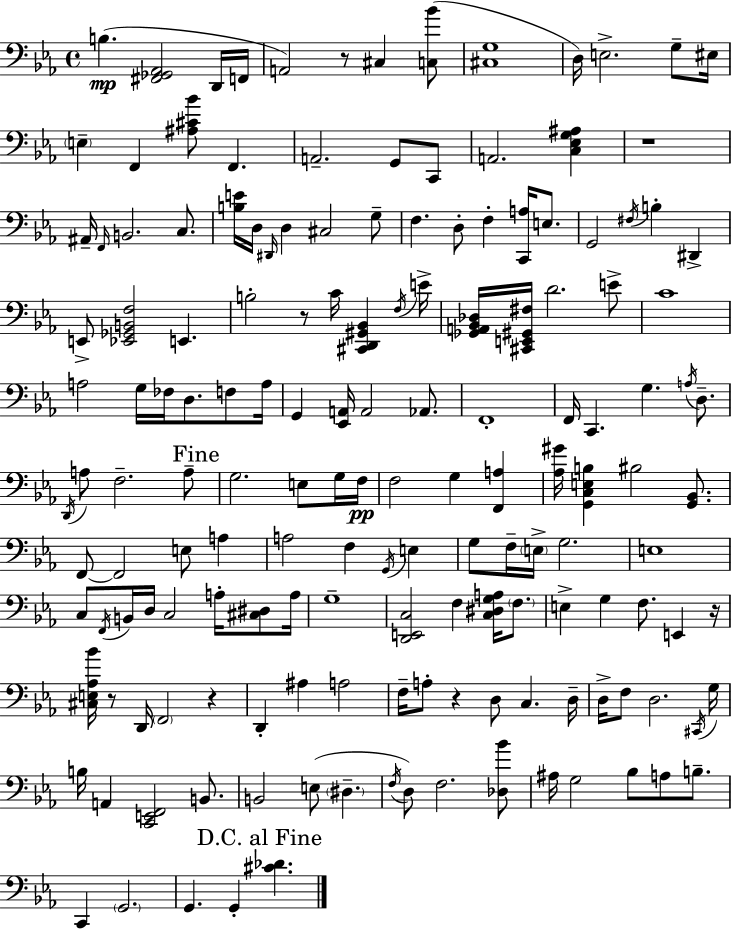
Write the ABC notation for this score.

X:1
T:
M:C
L:1/8
K:Cm clef=bass
(!mp!=B,3 [^F,,_G,,A,,]4 D,,/2 =F,,/2 | =A,,4) z ^C,2 ([=C,B] | [^C,G,]8 | D,/2) !accent!=E,6 !tenuto!G, ^E,/2 |
!tenuto!=E,2 F,,2 [^A,^CB] F,,3 | !tenuto!=A,,6 G,, C,, | =A,,6 [C,E,G,^A,]2 | z8 |
!tenuto!^A,,/2 {F,,/2} =B,,6 C,3/2 | [=B,=E]/2 D,/2 {^D,,/2} =D,2 ^C,4 !tenuto!G, | F,3 .D, .F,2 [C,,=A,]/2 =E,3/2 | G,,4 {/^F,/2} .=B,2 !accent!^D,,2 |
!accent!=E,, [_E,,_G,,=B,,F,]4 =E,,3 | .=B,4 z C/2 [^C,,D,,^G,,_B,,]2 {/F,/2} !accent!=E/2 | [_G,,=A,,B,,_D,]/2 [^C,,=E,,^G,,^F,]/2 =D6 !accent!=E | C8 |
=A,4 G,/2 _F,/2 D,3/2 =F, =A,/2 | G,,2 [E,,=A,,]/2 =A,,4 _A,,3/2 | .F,,8 | F,,/2 C,,3 G,3 {/=A,/2} !tenuto!D,3/2 |
{/D,,/2} =A, !tenuto!F,6 !tenuto!=A, "^Fine"| G,6 =E, G,/2 !pp!F,/2 | F,4 G,2 [F,,=A,]2 | [A,^G]/2 [=G,,C,=E,=B,]2 ^B,4 [=G,,_B,,]3/2 |
F,,- F,,4 =E, =A,2 | =A,4 F,2 {/G,,/2} =E,2 | G, !tenuto!F,/2 !accent!=E,/2 G,6 | =E,8 |
C, {/F,,/2} =B,,/2 D,/2 C,4 .=A,/2 [^C,^D,] =A,/2 | !tenuto!G,8 | [D,,=E,,C,]4 F,2 [C,^D,G,=A,]/2 F,3/2 | !accent!=E,2 G,2 F,3/2 =E,,2 z/2 |
[^C,=E,A,B]/2 z D,,/2 F,,4 z2 | .D,,2 ^A,2 =A,4 | !tenuto!F,/2 .=A, z2 D, C,3 !tenuto!D,/2 | !accent!D,/2 F, D,6 {/^C,,/2} G,/2 |
=B,/2 =A,,2 [C,,=E,,F,,]4 =B,,3/2 | =B,,4 (=E, !tenuto!^D,3 | {/F,/2} D,) F,6 [_D,B] | ^A,/2 G,4 B, =A, !tenuto!=B,3/2 |
C,,2 G,,6 | G,,3 .G,,2 [^C_D]3 "^D.C. al Fine"|]